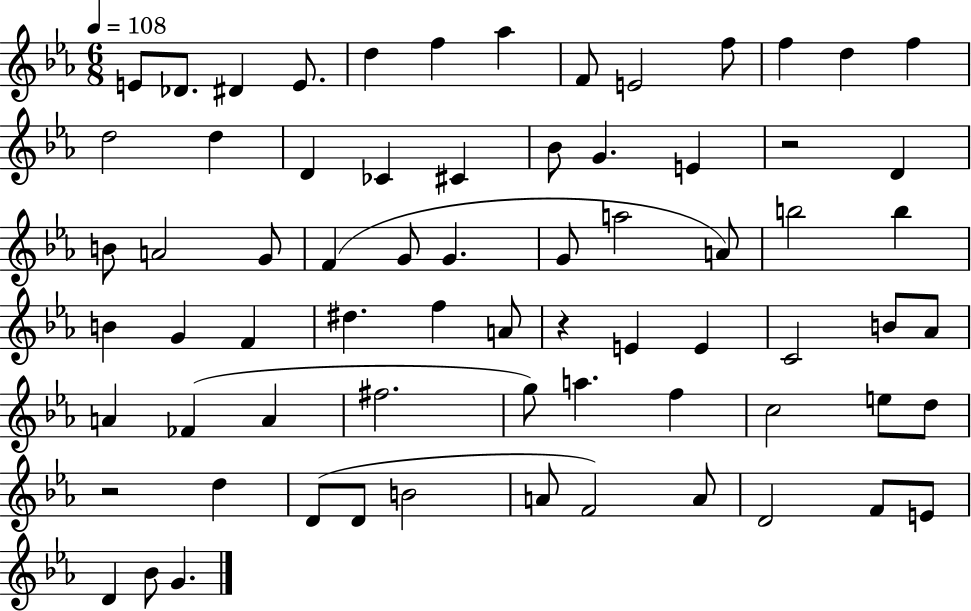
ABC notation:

X:1
T:
M:6/8
L:1/8
Q:1/4=108
K:Eb
=E _D3/2 ^D2 =E3/2 | d2 f2 a2 | F =E4 f | f2 d2 f2 |
d4 d2 | D2 _C2 ^C2 | B G3 =E2 | z4 D2 |
=B =A4 G | (F2 G G3 | G =a4 =A) | =b4 =b2 |
=B2 G2 F2 | ^d3 f2 =A | z2 =E2 =E2 | C4 =B A |
=A2 (_F2 =A2 | ^f6 | g) =a3 f2 | c4 =e d |
z4 d2 | (D D =B4 | =A F4) =A | D4 F =E |
D2 B G3 |]